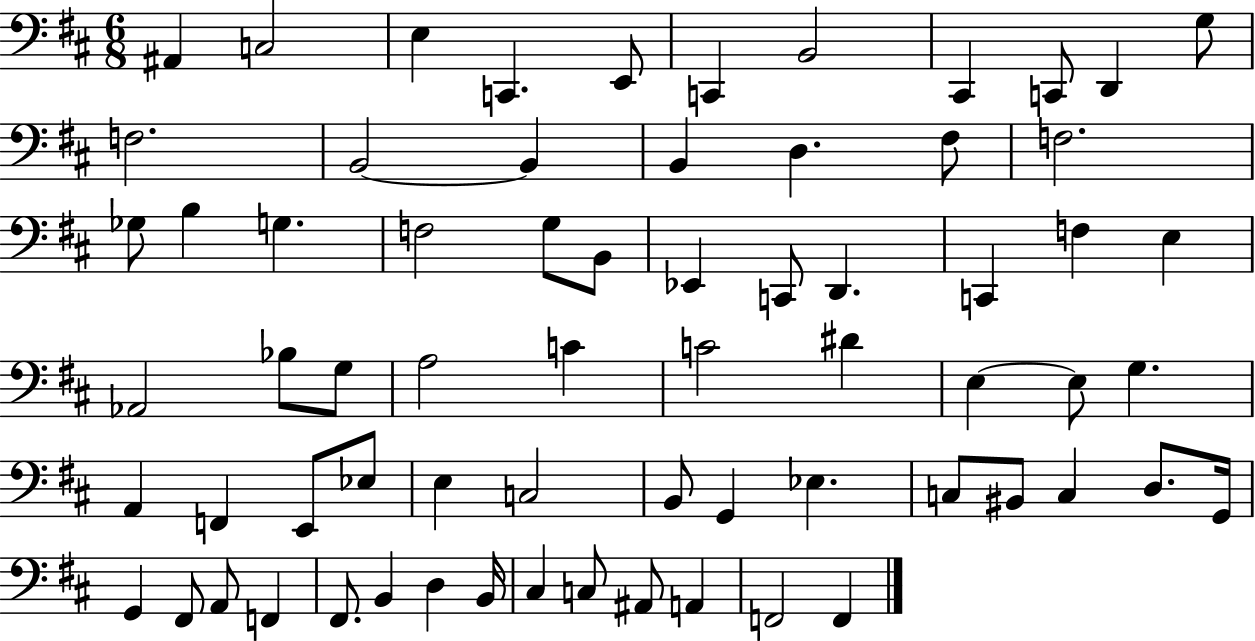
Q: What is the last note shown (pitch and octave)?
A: F2